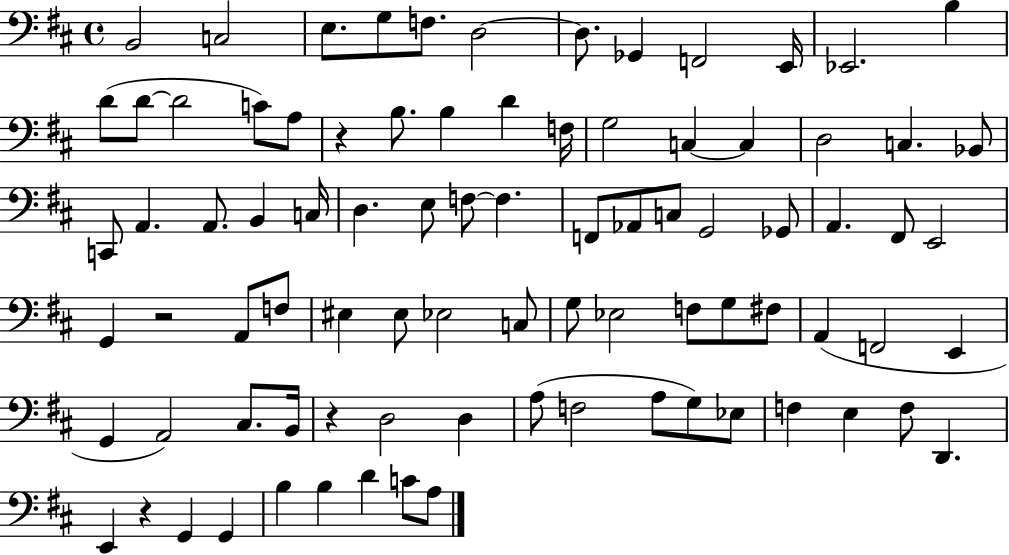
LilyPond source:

{
  \clef bass
  \time 4/4
  \defaultTimeSignature
  \key d \major
  b,2 c2 | e8. g8 f8. d2~ | d8. ges,4 f,2 e,16 | ees,2. b4 | \break d'8( d'8~ d'2 c'8) a8 | r4 b8. b4 d'4 f16 | g2 c4~ c4 | d2 c4. bes,8 | \break c,8 a,4. a,8. b,4 c16 | d4. e8 f8~ f4. | f,8 aes,8 c8 g,2 ges,8 | a,4. fis,8 e,2 | \break g,4 r2 a,8 f8 | eis4 eis8 ees2 c8 | g8 ees2 f8 g8 fis8 | a,4( f,2 e,4 | \break g,4 a,2) cis8. b,16 | r4 d2 d4 | a8( f2 a8 g8) ees8 | f4 e4 f8 d,4. | \break e,4 r4 g,4 g,4 | b4 b4 d'4 c'8 a8 | \bar "|."
}